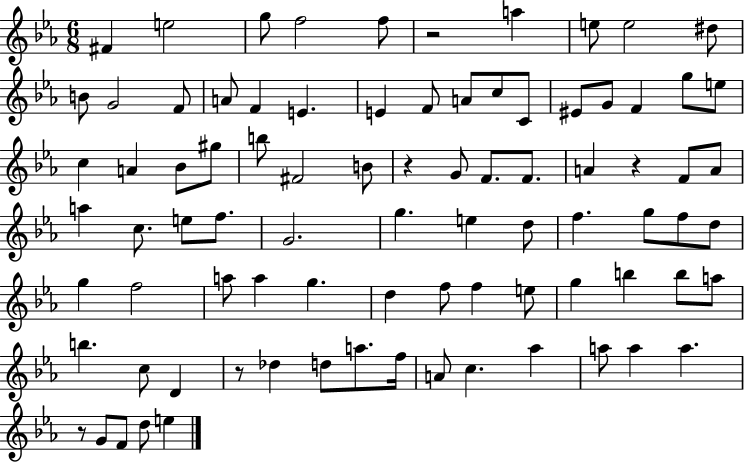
F#4/q E5/h G5/e F5/h F5/e R/h A5/q E5/e E5/h D#5/e B4/e G4/h F4/e A4/e F4/q E4/q. E4/q F4/e A4/e C5/e C4/e E#4/e G4/e F4/q G5/e E5/e C5/q A4/q Bb4/e G#5/e B5/e F#4/h B4/e R/q G4/e F4/e. F4/e. A4/q R/q F4/e A4/e A5/q C5/e. E5/e F5/e. G4/h. G5/q. E5/q D5/e F5/q. G5/e F5/e D5/e G5/q F5/h A5/e A5/q G5/q. D5/q F5/e F5/q E5/e G5/q B5/q B5/e A5/e B5/q. C5/e D4/q R/e Db5/q D5/e A5/e. F5/s A4/e C5/q. Ab5/q A5/e A5/q A5/q. R/e G4/e F4/e D5/e E5/q